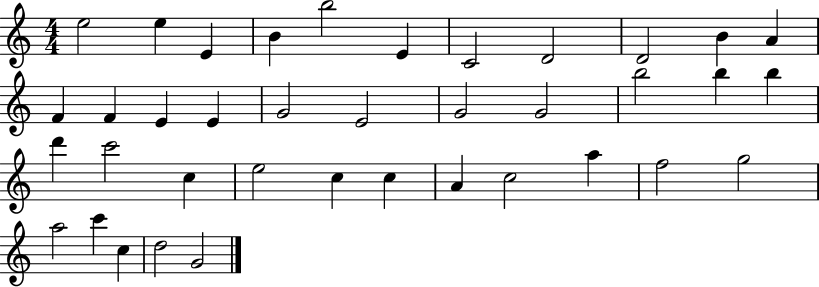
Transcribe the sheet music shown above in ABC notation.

X:1
T:
M:4/4
L:1/8
K:C
e4 e2 E2 | B2 b4 E2 | C4 D4 | D4 B2 A2 |
F2 F2 E2 E2 | G4 E4 | G4 G4 | b4 b2 b2 |
d'2 c'4 c2 | e4 c2 c2 | A2 c4 a2 | f4 g4 |
a4 c'2 c2 | d4 G4 |]